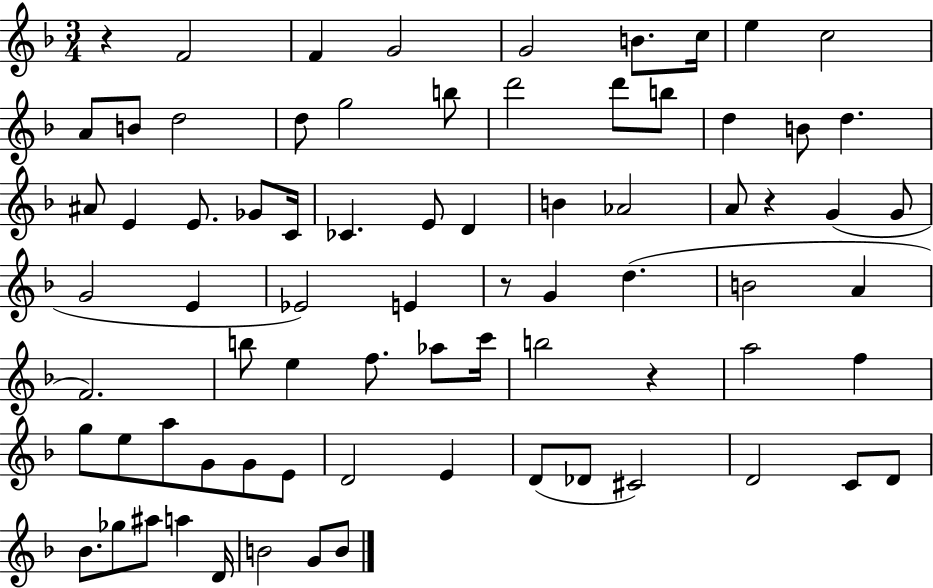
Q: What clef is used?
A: treble